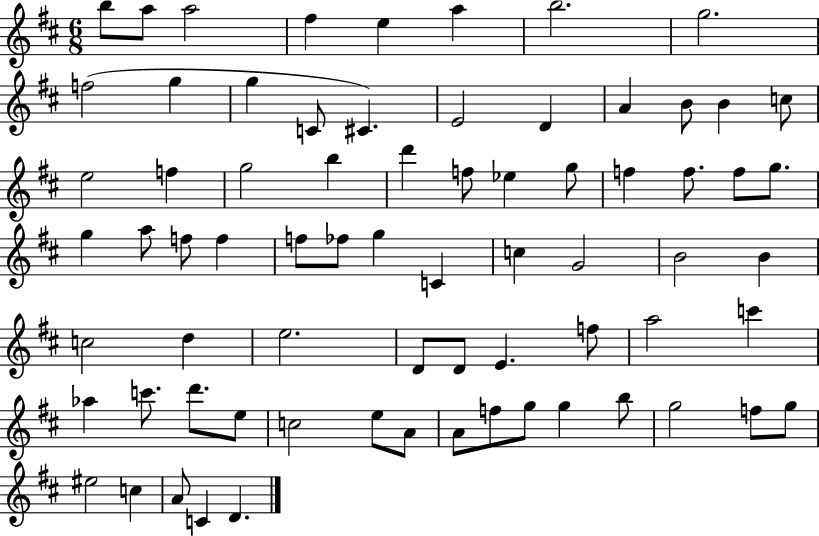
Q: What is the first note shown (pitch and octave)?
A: B5